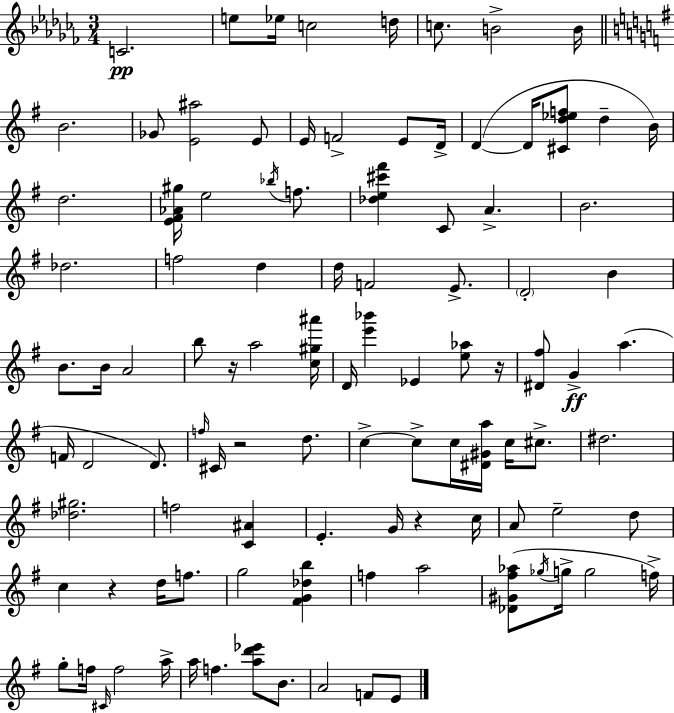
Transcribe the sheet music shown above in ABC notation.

X:1
T:
M:3/4
L:1/8
K:Abm
!pp!=C6 | =e _e/2 =c4 =d/2 | =c3/2 !accent!=B4 =B/2 ||
K:G
B6 | _G [E^a]4 E | E/2 !accent!=F4 E !accent!D/2 | (D2- D/2 [^Cd_e=f] !tenuto!d2 B/2) |
d6 | [EF_A^g]/2 e4 {/_b/2} =f3/2 | [_de^c'f']2 =C !accent!A3 | B6 |
_d6 | =f4 d2 | d/2 =F4 !accent!E3/2 | .D4 B2 |
B3/2 B/2 A4 | b z/2 a4 [c^g^a']/2 | D/2 [e'_b']2 _E2 [=e_a] z/2 | [^Df] !ff!!accent!G2 (a3 |
=F/2 D4 D3/2) | {=f/2} ^C/2 z4 d3/2 | !accent!c2- !accent!c c/2 [^D^Ga]/2 c/2 !accent!^c3/2 | ^d6 |
[_d^g]6 | =f4 [C^A]2 | .E3 G/2 z2 c/2 | A !tenuto!e4 d |
c2 z2 d/2 =f3/2 | g4 [FG_db]2 | =f2 a4 | ([_D^Gf_a] {/_g/2} !accent!=g/2 =g4 !accent!=f/2) |
.g =f/2 {^C/2} =f4 !accent!a/2 | a/2 =f3 [ad'_e'] B3/2 | A4 =F E |]